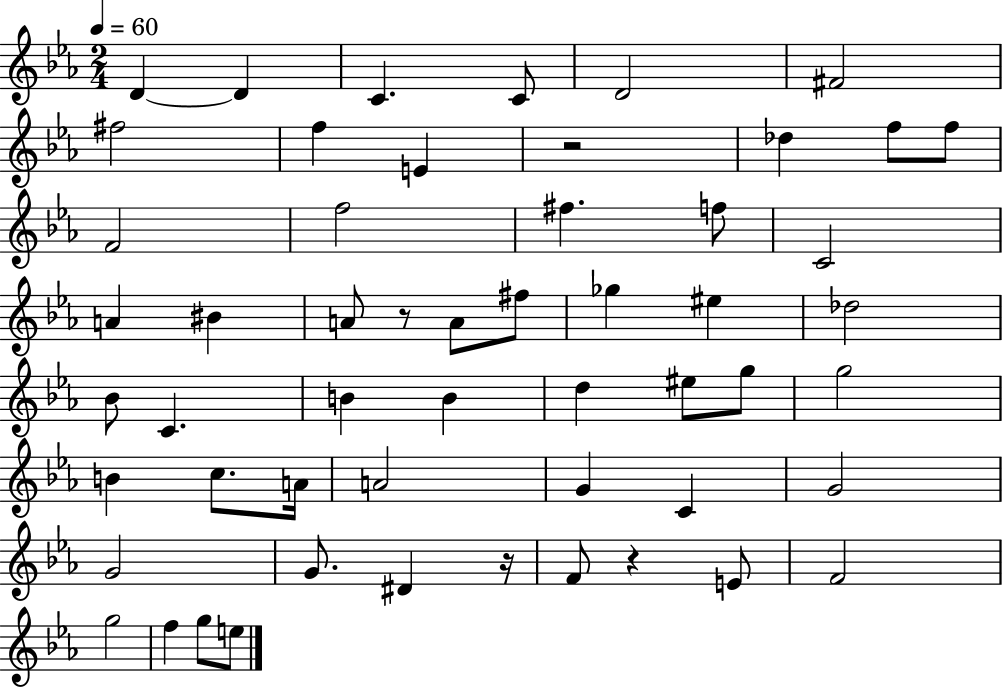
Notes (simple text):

D4/q D4/q C4/q. C4/e D4/h F#4/h F#5/h F5/q E4/q R/h Db5/q F5/e F5/e F4/h F5/h F#5/q. F5/e C4/h A4/q B#4/q A4/e R/e A4/e F#5/e Gb5/q E#5/q Db5/h Bb4/e C4/q. B4/q B4/q D5/q E#5/e G5/e G5/h B4/q C5/e. A4/s A4/h G4/q C4/q G4/h G4/h G4/e. D#4/q R/s F4/e R/q E4/e F4/h G5/h F5/q G5/e E5/e